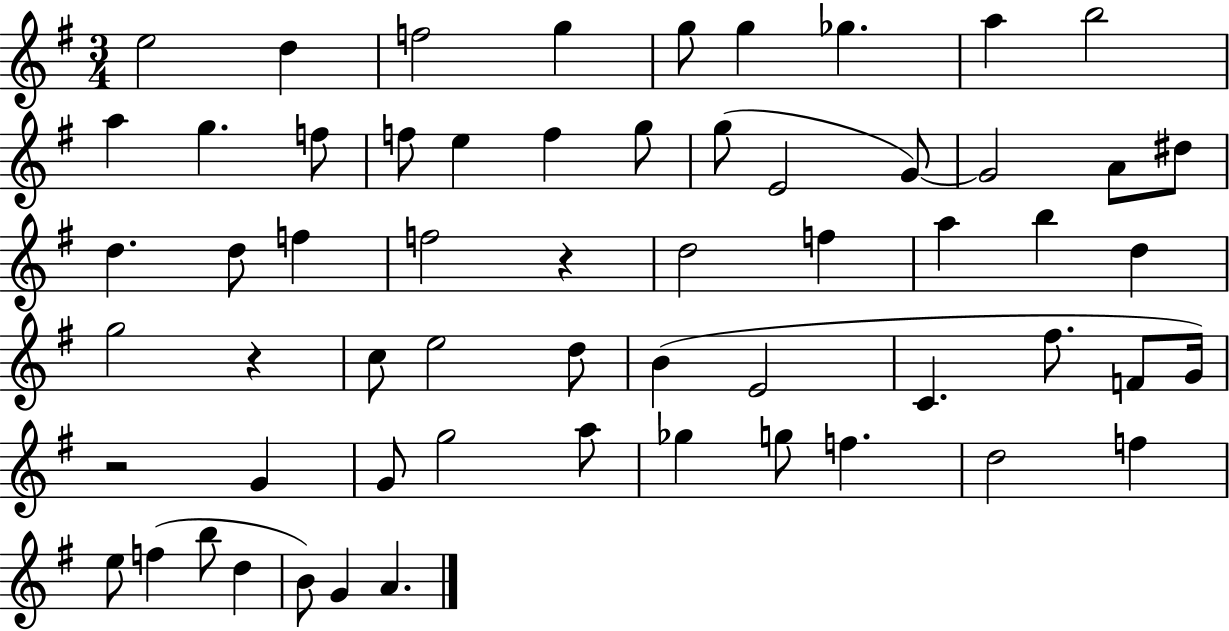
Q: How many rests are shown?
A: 3